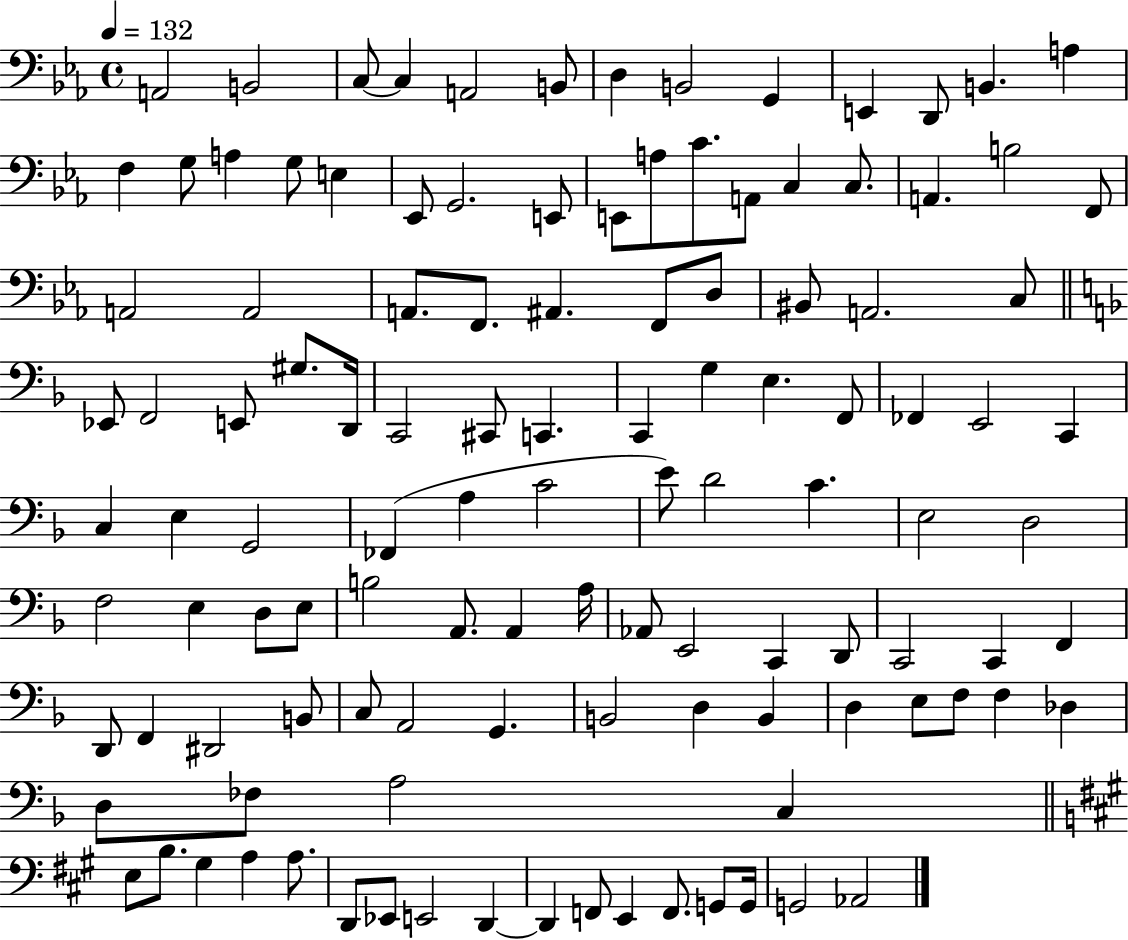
X:1
T:
M:C
L:1/8
Q:1/4=132
K:Eb clef=bass
=A,,4 =B,,4 | C,- C,2 =A,,4 =B,, | D,2 =B,,4 G,,2 | =E,,2 D,, =B,,3 =A,2 |
F,2 G, =A,2 G, =E,2 | E,, G,,6 =E,, | =E,, =A, C3/2 =A,, C,2 C,3/2 | =A,,3 =B,4 F,, |
=A,,4 =A,,4 | =A,,3/2 F,,3/2 ^A,,3 F,, D, | ^B,, =A,,6 C, ||
K:F clef=bass
_E,, F,,4 =E,, ^G,3/2 D,,/2 | C,,4 ^C,, =C,,3 | C,,2 G,2 E,3 F,, | _F,,2 E,,4 C,,2 |
C,2 E,2 G,,4 | (_F,,2 A,2 C4 | E) D4 C3 | E,4 D,4 |
F,4 E,2 D, E, | =B,4 A,,3/2 A,,2 A,/2 | _A,, E,,4 C,,2 D,, | C,,4 C,,2 F,,2 |
D,, F,,2 ^D,,4 =B,, | C, A,,4 G,,3 | =B,,4 D,2 =B,,2 | D,2 E, F, F,2 _D,2 |
D, _F, A,4 C,2 ||
K:A clef=bass
E, B,3/2 G,2 A,2 A,3/2 | D,, _E,, =E,,4 D,,2- | D,,2 =F,, E,,2 =F,,3/2 =G,, =G,,/2 | =G,,4 _A,,4 |]